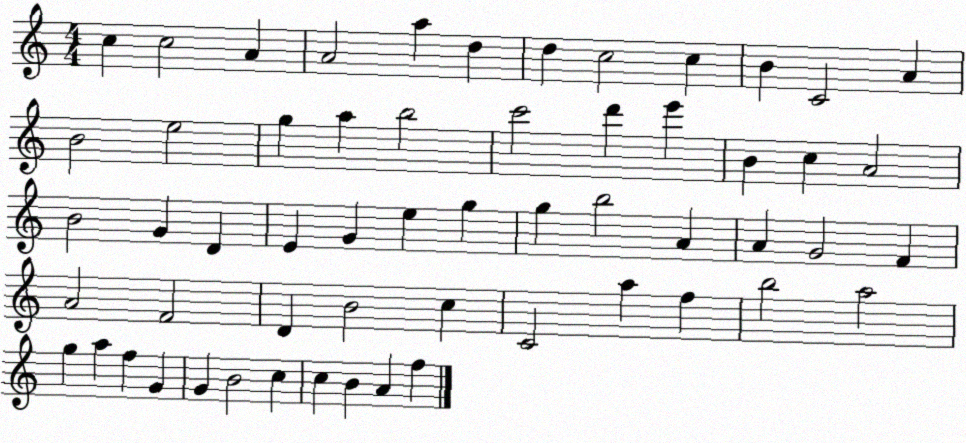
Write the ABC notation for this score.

X:1
T:
M:4/4
L:1/8
K:C
c2 c4 A2 | A4 a2 d2 | d2 c4 c2 | B2 C4 A2 |
B4 e4 | g2 a2 b4 | c'4 d'2 e'2 | B2 c2 A4 |
B4 G2 D2 | E2 G2 e2 g2 | g2 b4 A2 | A2 G4 F2 |
A4 F4 | D2 B4 c2 | C4 a2 f2 | b4 a4 |
g2 a2 f2 G2 | G2 B4 c2 | c2 B2 A2 f2 |]